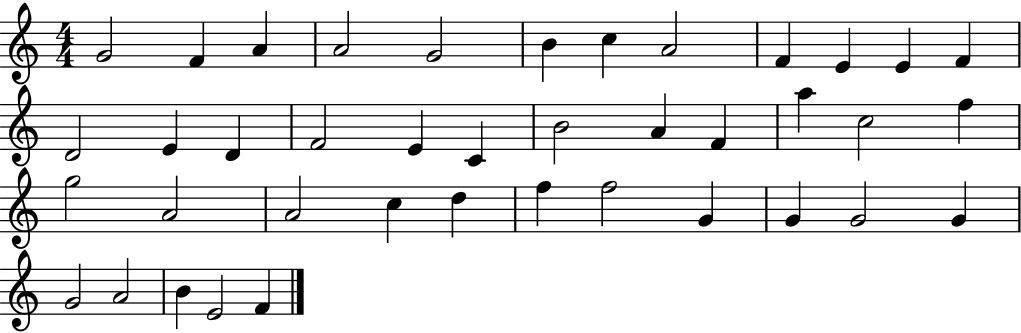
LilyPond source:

{
  \clef treble
  \numericTimeSignature
  \time 4/4
  \key c \major
  g'2 f'4 a'4 | a'2 g'2 | b'4 c''4 a'2 | f'4 e'4 e'4 f'4 | \break d'2 e'4 d'4 | f'2 e'4 c'4 | b'2 a'4 f'4 | a''4 c''2 f''4 | \break g''2 a'2 | a'2 c''4 d''4 | f''4 f''2 g'4 | g'4 g'2 g'4 | \break g'2 a'2 | b'4 e'2 f'4 | \bar "|."
}